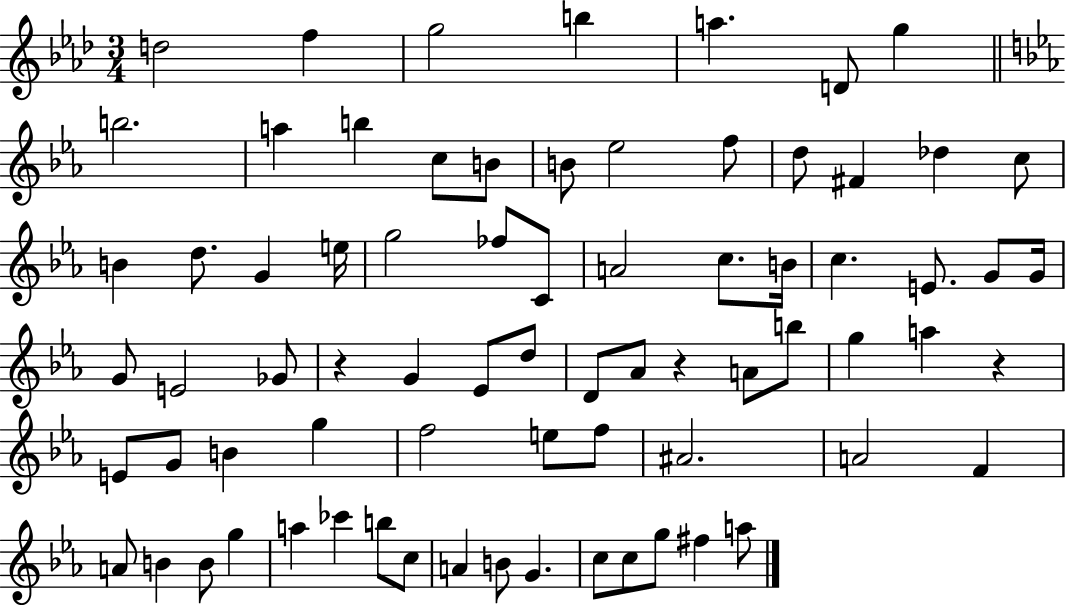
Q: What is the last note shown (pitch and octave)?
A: A5